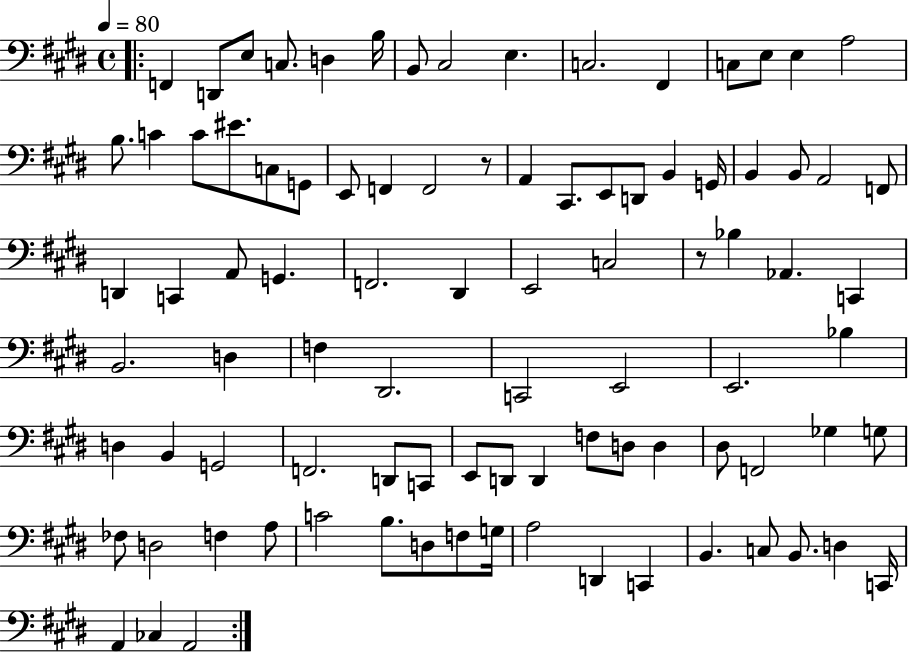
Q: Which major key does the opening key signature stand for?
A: E major